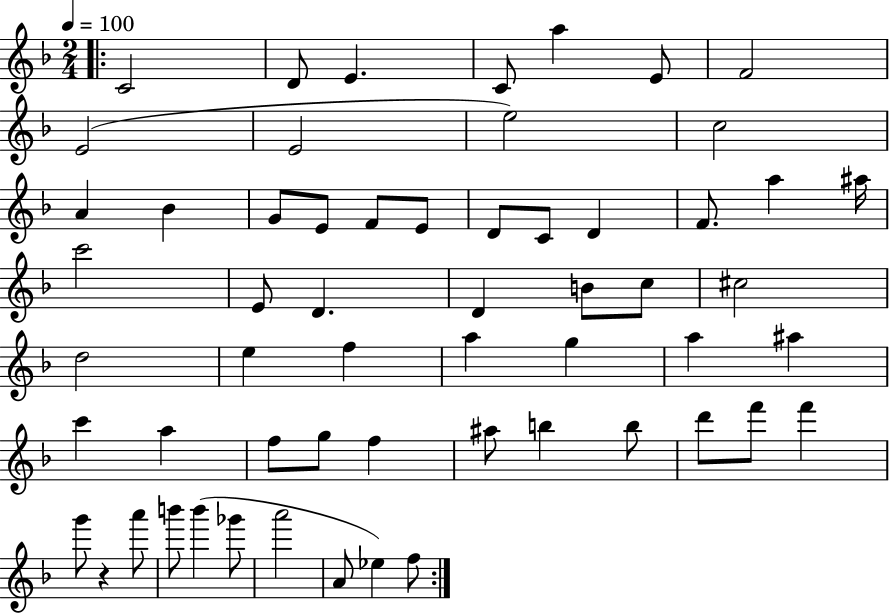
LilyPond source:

{
  \clef treble
  \numericTimeSignature
  \time 2/4
  \key f \major
  \tempo 4 = 100
  \repeat volta 2 { \bar ".|:" c'2 | d'8 e'4. | c'8 a''4 e'8 | f'2 | \break e'2( | e'2 | e''2) | c''2 | \break a'4 bes'4 | g'8 e'8 f'8 e'8 | d'8 c'8 d'4 | f'8. a''4 ais''16 | \break c'''2 | e'8 d'4. | d'4 b'8 c''8 | cis''2 | \break d''2 | e''4 f''4 | a''4 g''4 | a''4 ais''4 | \break c'''4 a''4 | f''8 g''8 f''4 | ais''8 b''4 b''8 | d'''8 f'''8 f'''4 | \break g'''8 r4 a'''8 | b'''8 b'''4( ges'''8 | a'''2 | a'8 ees''4) f''8 | \break }
}